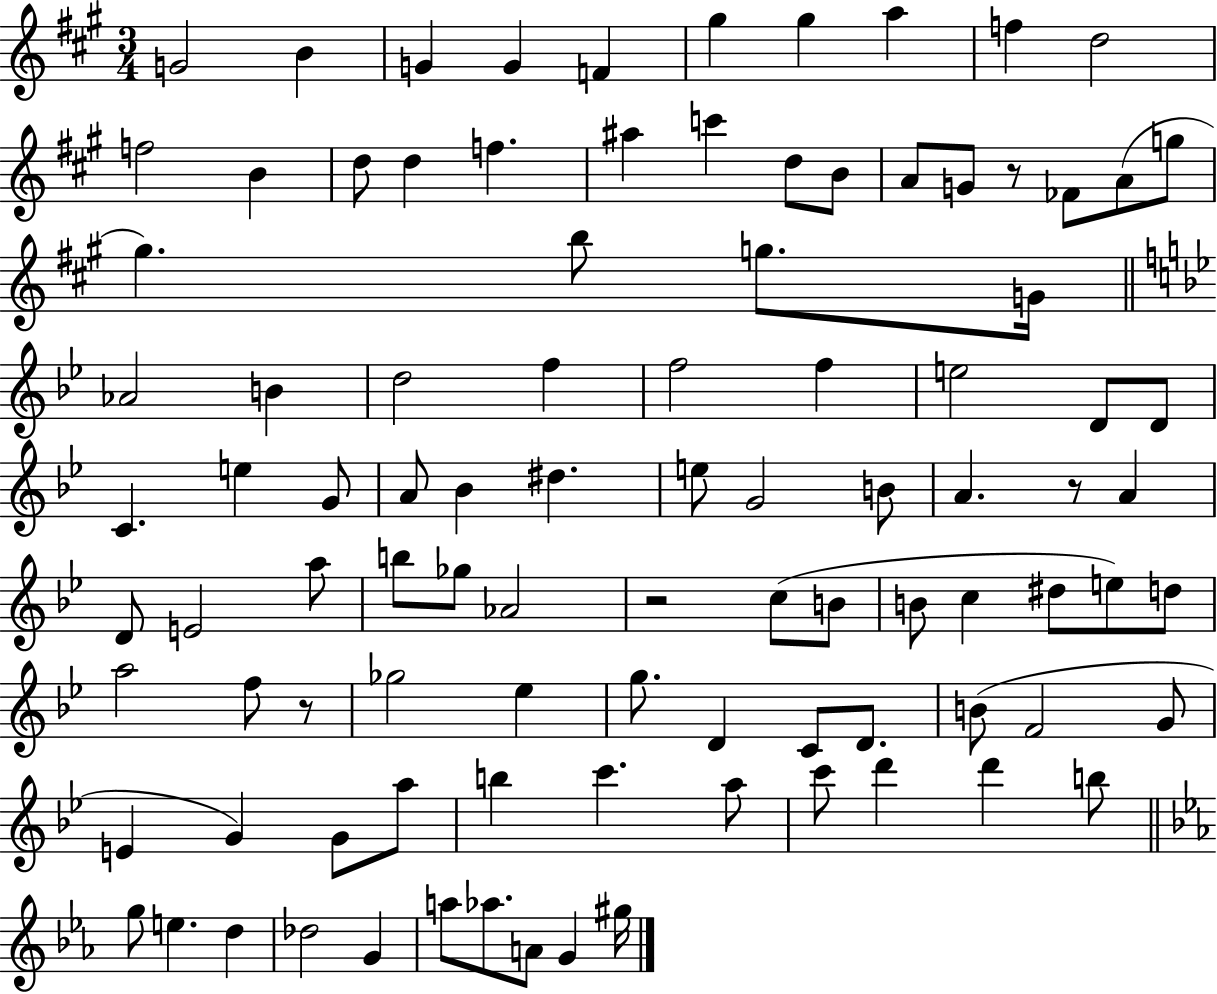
G4/h B4/q G4/q G4/q F4/q G#5/q G#5/q A5/q F5/q D5/h F5/h B4/q D5/e D5/q F5/q. A#5/q C6/q D5/e B4/e A4/e G4/e R/e Fb4/e A4/e G5/e G#5/q. B5/e G5/e. G4/s Ab4/h B4/q D5/h F5/q F5/h F5/q E5/h D4/e D4/e C4/q. E5/q G4/e A4/e Bb4/q D#5/q. E5/e G4/h B4/e A4/q. R/e A4/q D4/e E4/h A5/e B5/e Gb5/e Ab4/h R/h C5/e B4/e B4/e C5/q D#5/e E5/e D5/e A5/h F5/e R/e Gb5/h Eb5/q G5/e. D4/q C4/e D4/e. B4/e F4/h G4/e E4/q G4/q G4/e A5/e B5/q C6/q. A5/e C6/e D6/q D6/q B5/e G5/e E5/q. D5/q Db5/h G4/q A5/e Ab5/e. A4/e G4/q G#5/s